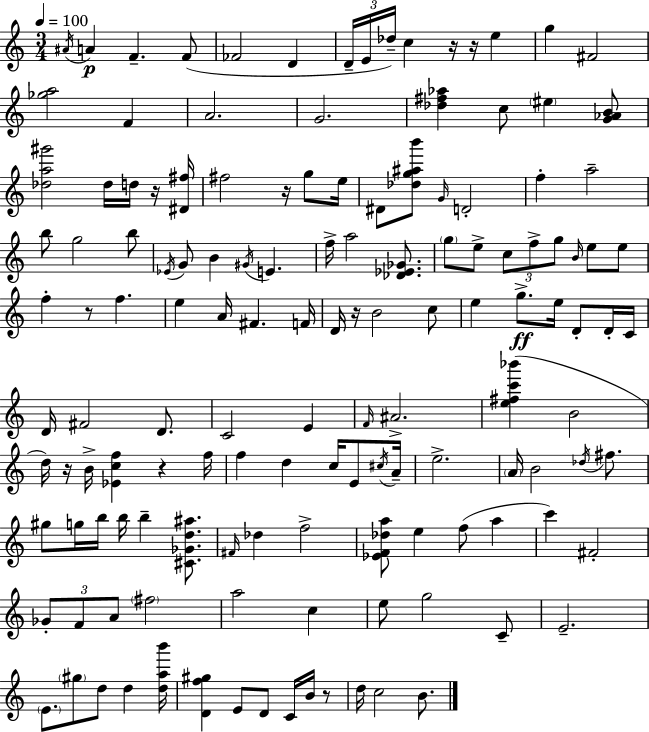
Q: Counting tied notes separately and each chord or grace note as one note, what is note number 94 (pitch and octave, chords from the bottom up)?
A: G5